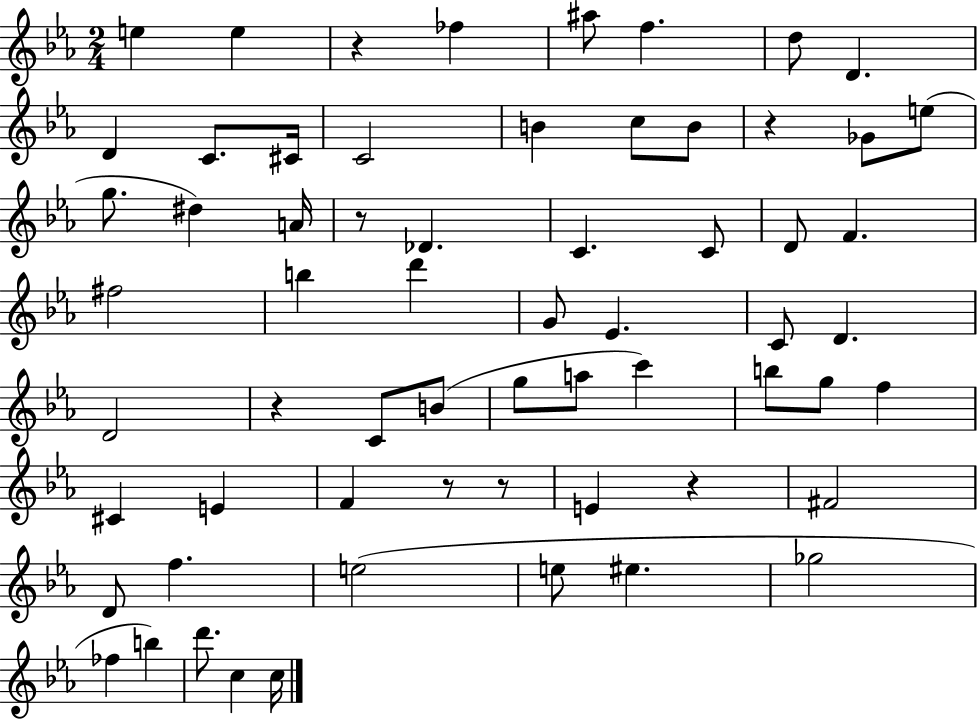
{
  \clef treble
  \numericTimeSignature
  \time 2/4
  \key ees \major
  e''4 e''4 | r4 fes''4 | ais''8 f''4. | d''8 d'4. | \break d'4 c'8. cis'16 | c'2 | b'4 c''8 b'8 | r4 ges'8 e''8( | \break g''8. dis''4) a'16 | r8 des'4. | c'4. c'8 | d'8 f'4. | \break fis''2 | b''4 d'''4 | g'8 ees'4. | c'8 d'4. | \break d'2 | r4 c'8 b'8( | g''8 a''8 c'''4) | b''8 g''8 f''4 | \break cis'4 e'4 | f'4 r8 r8 | e'4 r4 | fis'2 | \break d'8 f''4. | e''2( | e''8 eis''4. | ges''2 | \break fes''4 b''4) | d'''8. c''4 c''16 | \bar "|."
}